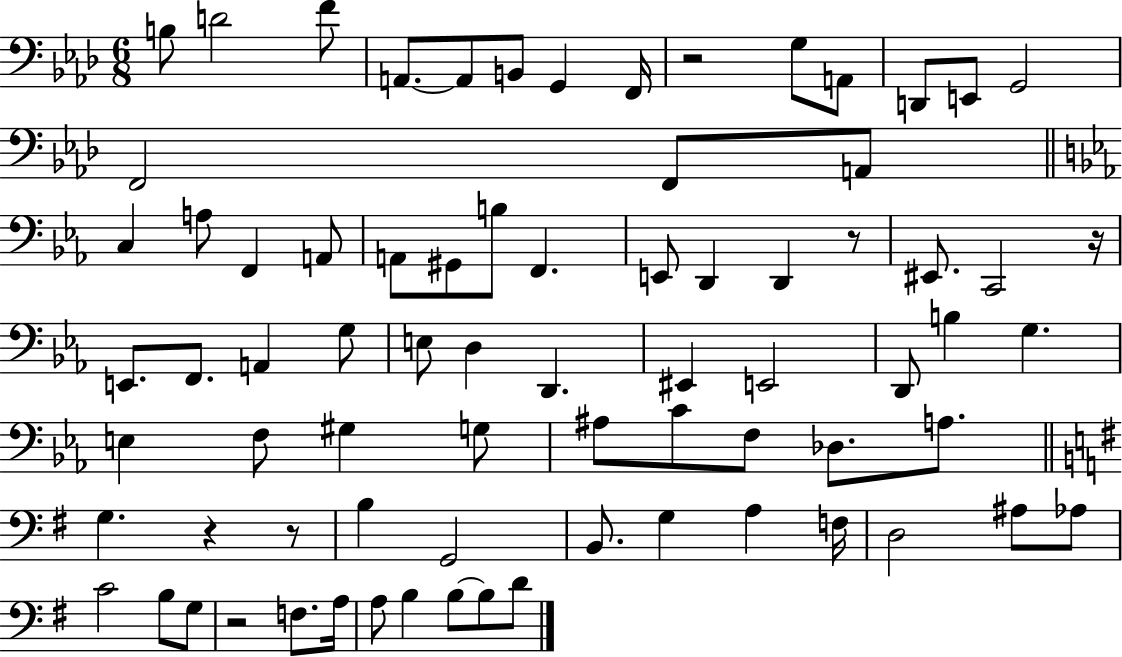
B3/e D4/h F4/e A2/e. A2/e B2/e G2/q F2/s R/h G3/e A2/e D2/e E2/e G2/h F2/h F2/e A2/e C3/q A3/e F2/q A2/e A2/e G#2/e B3/e F2/q. E2/e D2/q D2/q R/e E#2/e. C2/h R/s E2/e. F2/e. A2/q G3/e E3/e D3/q D2/q. E#2/q E2/h D2/e B3/q G3/q. E3/q F3/e G#3/q G3/e A#3/e C4/e F3/e Db3/e. A3/e. G3/q. R/q R/e B3/q G2/h B2/e. G3/q A3/q F3/s D3/h A#3/e Ab3/e C4/h B3/e G3/e R/h F3/e. A3/s A3/e B3/q B3/e B3/e D4/e